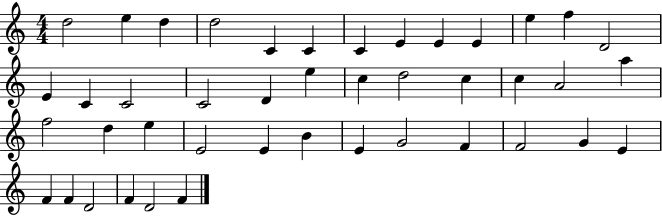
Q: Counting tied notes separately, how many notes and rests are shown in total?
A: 43